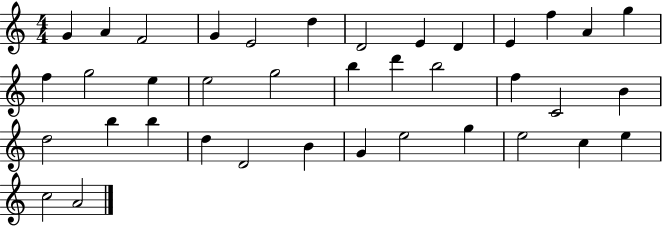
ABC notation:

X:1
T:
M:4/4
L:1/8
K:C
G2 A2 F4 | G2 E4 d2 | D4 E2 D2 | E2 f2 A2 g2 |
f2 g4 e2 | e4 g4 | b2 d'2 b4 | f2 C4 B2 |
d4 b2 b2 | d2 D4 B2 | G2 e4 g2 | e4 c2 e2 |
c4 A4 |]